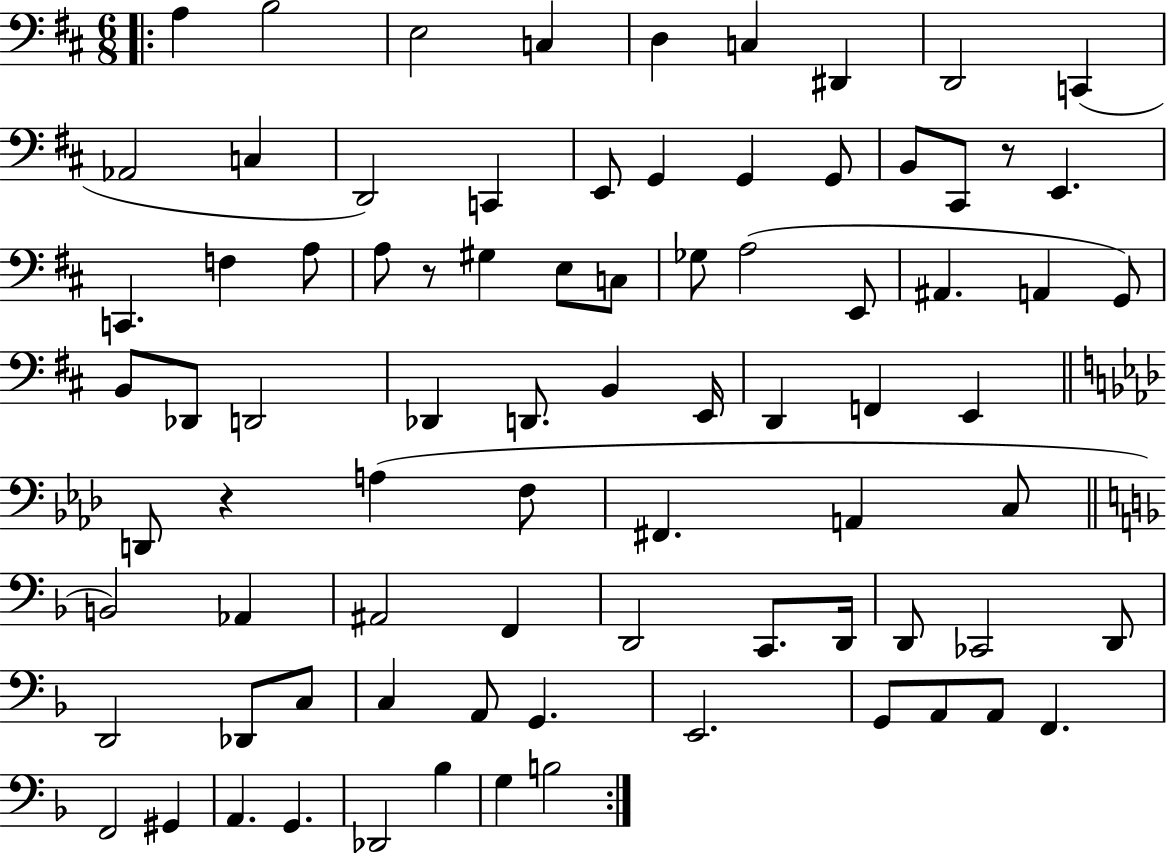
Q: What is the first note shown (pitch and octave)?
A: A3